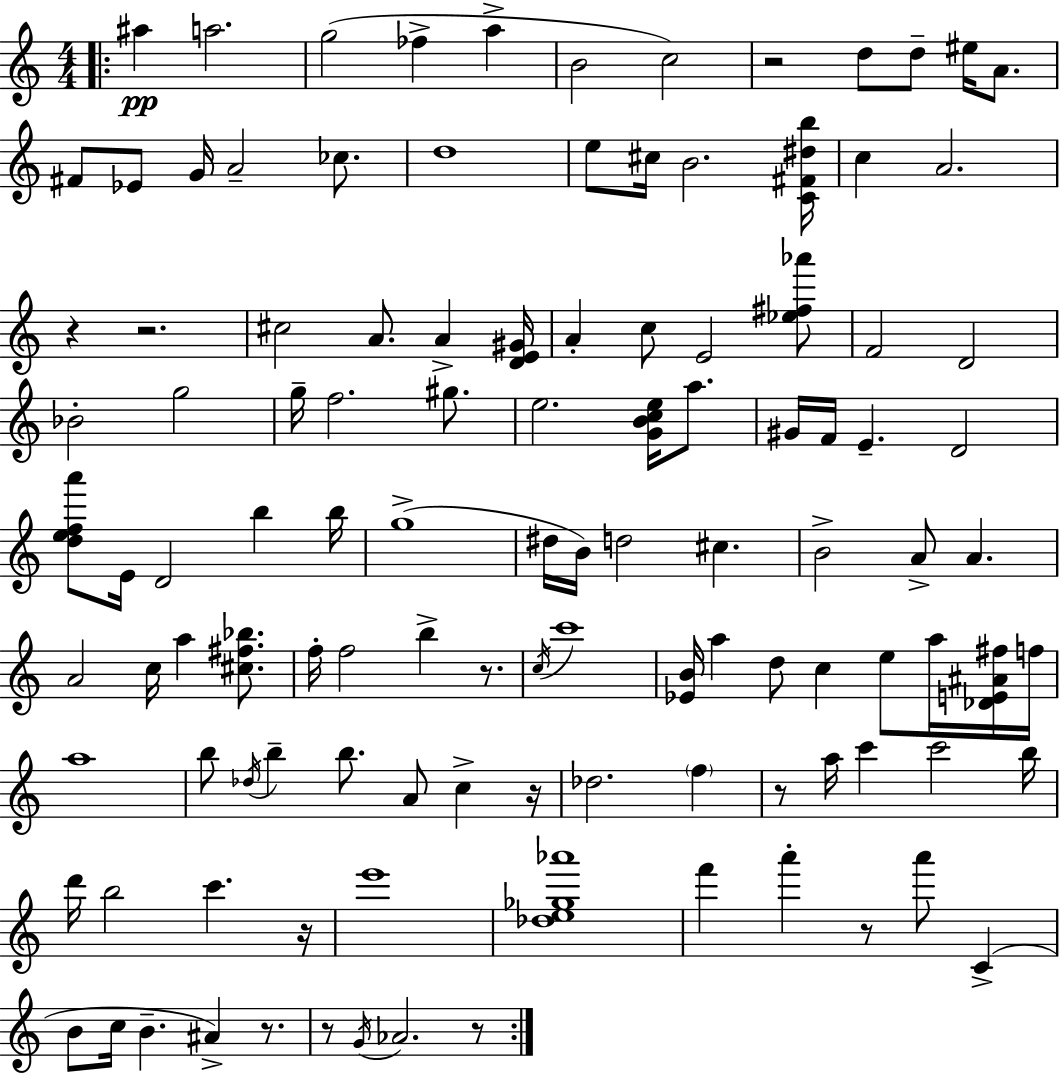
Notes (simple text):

A#5/q A5/h. G5/h Fb5/q A5/q B4/h C5/h R/h D5/e D5/e E#5/s A4/e. F#4/e Eb4/e G4/s A4/h Cb5/e. D5/w E5/e C#5/s B4/h. [C4,F#4,D#5,B5]/s C5/q A4/h. R/q R/h. C#5/h A4/e. A4/q [D4,E4,G#4]/s A4/q C5/e E4/h [Eb5,F#5,Ab6]/e F4/h D4/h Bb4/h G5/h G5/s F5/h. G#5/e. E5/h. [G4,B4,C5,E5]/s A5/e. G#4/s F4/s E4/q. D4/h [D5,E5,F5,A6]/e E4/s D4/h B5/q B5/s G5/w D#5/s B4/s D5/h C#5/q. B4/h A4/e A4/q. A4/h C5/s A5/q [C#5,F#5,Bb5]/e. F5/s F5/h B5/q R/e. {C5/s} C6/w [Eb4,B4]/s A5/q D5/e C5/q E5/e A5/s [Db4,E4,A#4,F#5]/s F5/s A5/w B5/e {Db5/s} B5/q B5/e. A4/e C5/q R/s Db5/h. F5/q R/e A5/s C6/q C6/h B5/s D6/s B5/h C6/q. R/s E6/w [Db5,E5,Gb5,Ab6]/w F6/q A6/q R/e A6/e C4/q B4/e C5/s B4/q. A#4/q R/e. R/e {G4/s} Ab4/h. R/e